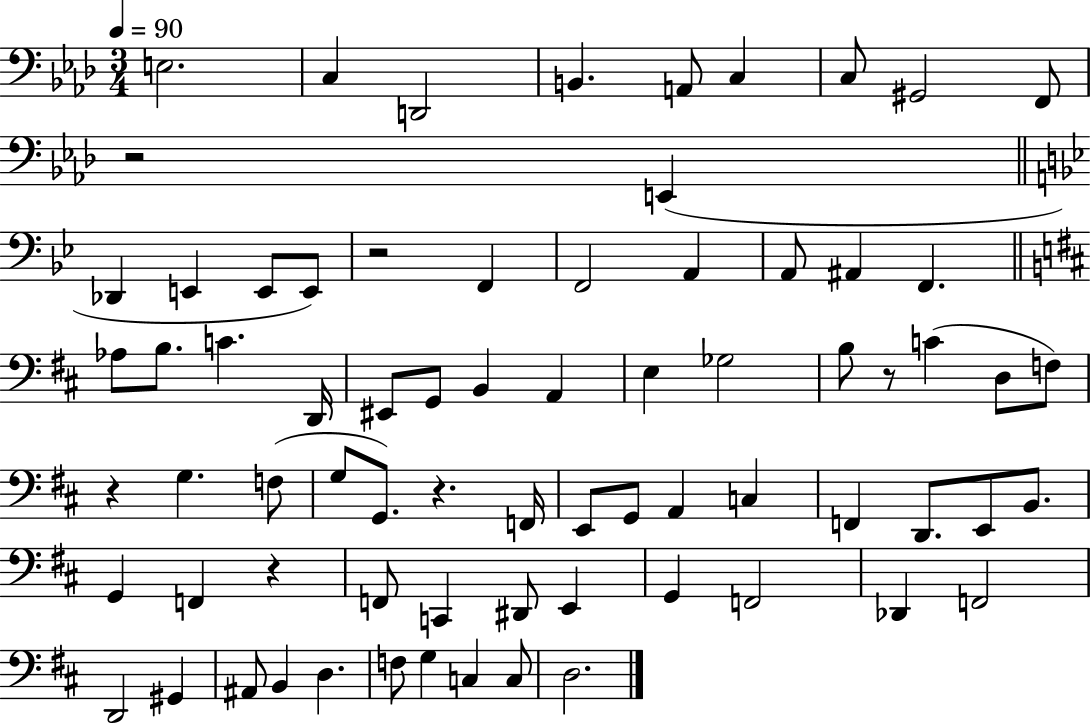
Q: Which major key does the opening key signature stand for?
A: Ab major